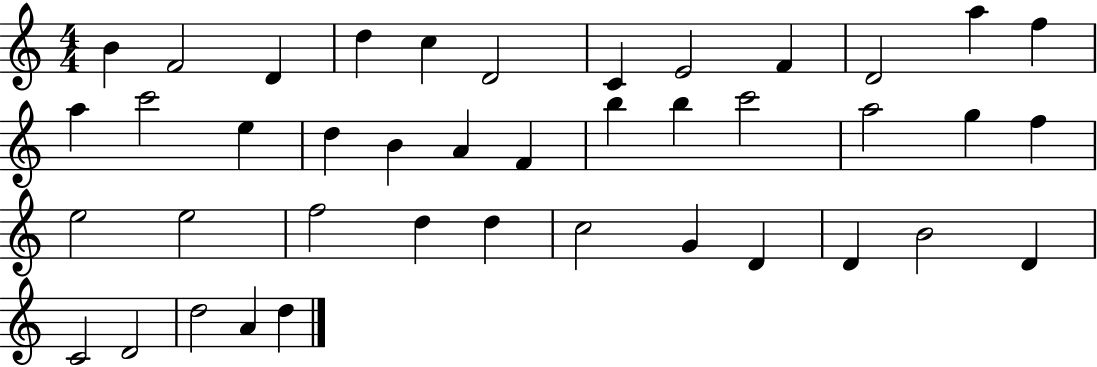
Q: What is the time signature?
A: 4/4